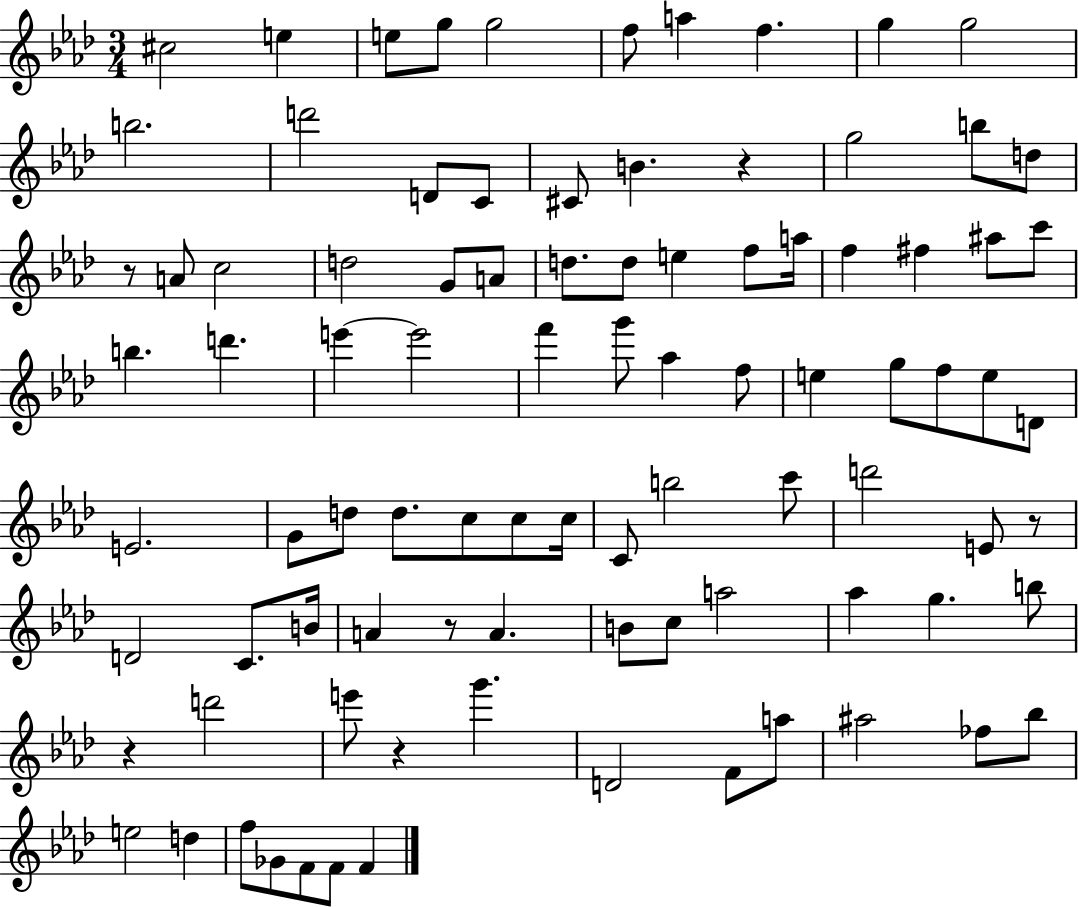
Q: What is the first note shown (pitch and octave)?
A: C#5